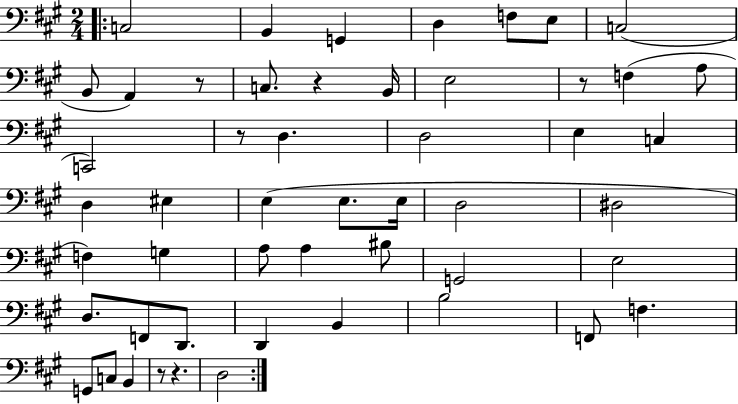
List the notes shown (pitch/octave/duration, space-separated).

C3/h B2/q G2/q D3/q F3/e E3/e C3/h B2/e A2/q R/e C3/e. R/q B2/s E3/h R/e F3/q A3/e C2/h R/e D3/q. D3/h E3/q C3/q D3/q E#3/q E3/q E3/e. E3/s D3/h D#3/h F3/q G3/q A3/e A3/q B#3/e G2/h E3/h D3/e. F2/e D2/e. D2/q B2/q B3/h F2/e F3/q. G2/e C3/e B2/q R/e R/q. D3/h